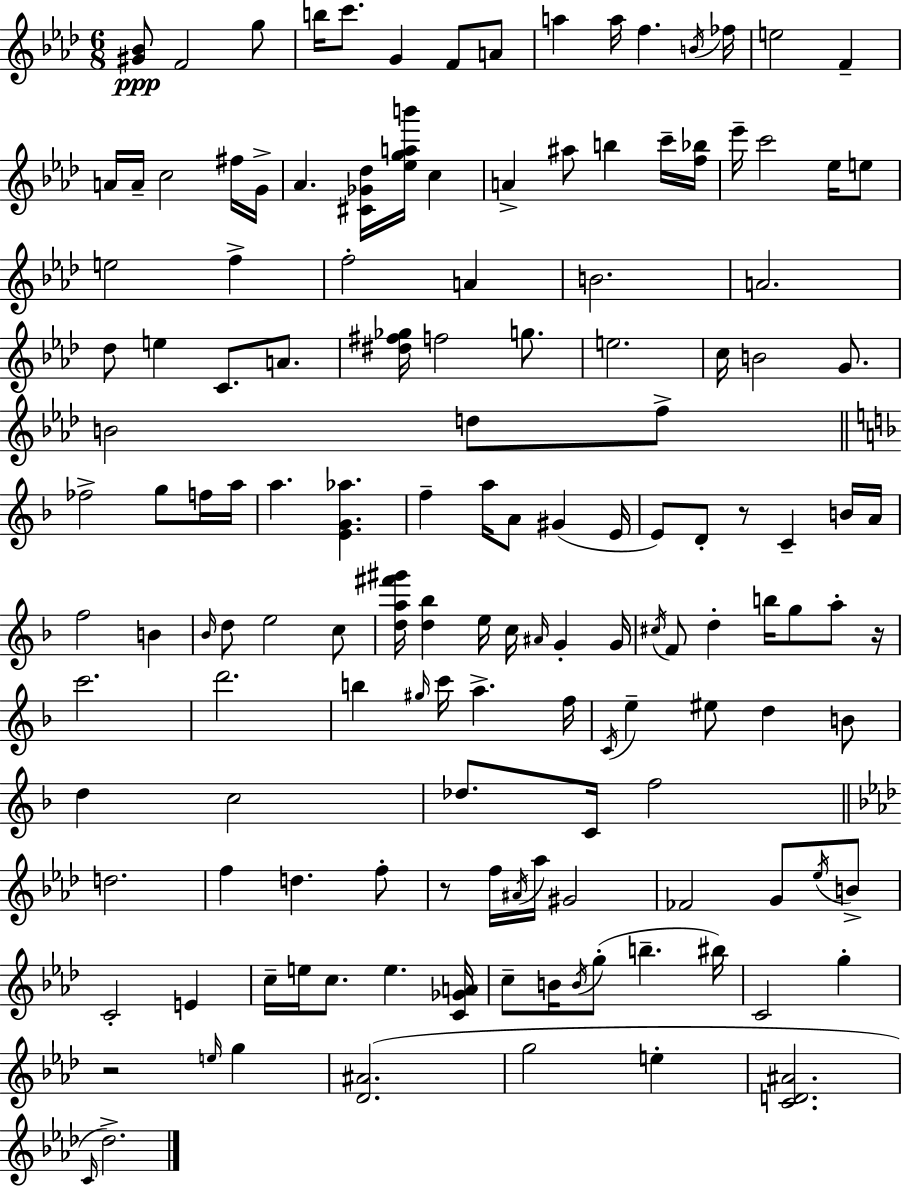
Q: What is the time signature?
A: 6/8